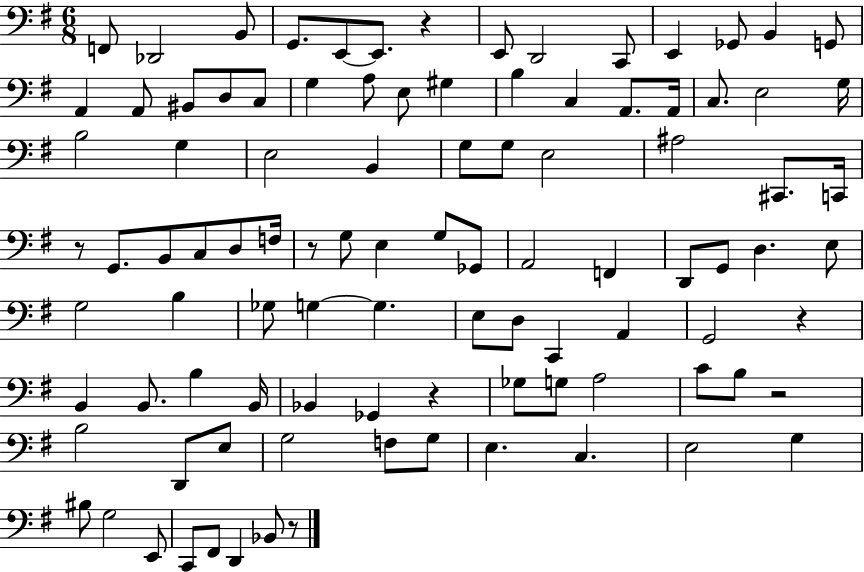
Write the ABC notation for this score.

X:1
T:
M:6/8
L:1/8
K:G clef=bass
=F,, _D,,4 B,, | G,,3/2 E,,- E,,3/2 z2 | E,, D,,4 C,, | E,,2 _G,, B,,2 =G,, |
A,,2 A,, ^B,, D, C, | G,2 A, E, ^G,2 | B,2 C,2 A,,3/2 A,,/2 | C,3/2 E,4 G,/2 |
B,4 G,2 | E,4 B,,2 | G, G, E,4 | ^A,4 ^C,,3/2 =C,,/2 |
z G,,3/2 B,, C, D, =F,/2 | z G, E,2 G, _G,, | A,,4 =F,,2 | D,, G,, D,3 E, |
G,4 B,2 | _G, =G,2- =G,3 | E, D, C,,2 A,,2 | G,,4 z2 |
B,,2 B,,3/2 B,2 B,,/2 | _B,,2 _G,,2 z2 | _G, =G, A,4 | C B, z4 |
B,4 D,, E, | G,4 =F, G, | E,3 C,3 | E,4 G,2 |
^B, G,4 E,, | C,, F,, D,,2 _B,, z |]